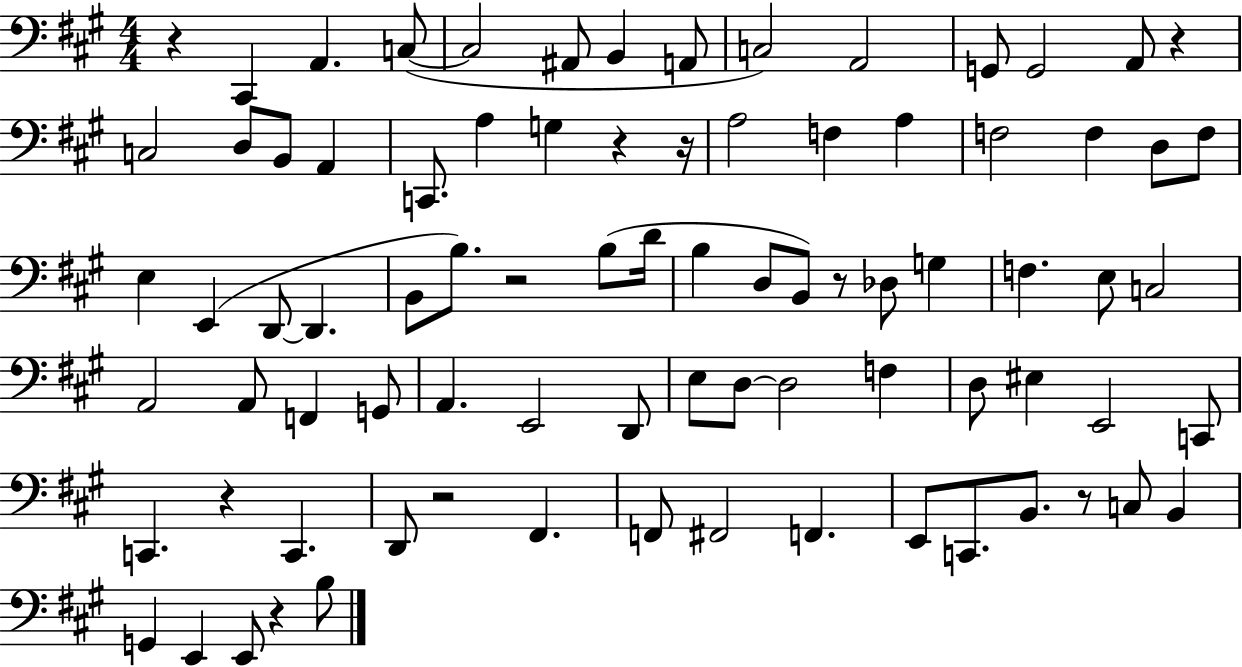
{
  \clef bass
  \numericTimeSignature
  \time 4/4
  \key a \major
  r4 cis,4 a,4. c8~( | c2 ais,8 b,4 a,8 | c2) a,2 | g,8 g,2 a,8 r4 | \break c2 d8 b,8 a,4 | c,8. a4 g4 r4 r16 | a2 f4 a4 | f2 f4 d8 f8 | \break e4 e,4( d,8~ d,4. | b,8 b8.) r2 b8( d'16 | b4 d8 b,8) r8 des8 g4 | f4. e8 c2 | \break a,2 a,8 f,4 g,8 | a,4. e,2 d,8 | e8 d8~ d2 f4 | d8 eis4 e,2 c,8 | \break c,4. r4 c,4. | d,8 r2 fis,4. | f,8 fis,2 f,4. | e,8 c,8. b,8. r8 c8 b,4 | \break g,4 e,4 e,8 r4 b8 | \bar "|."
}